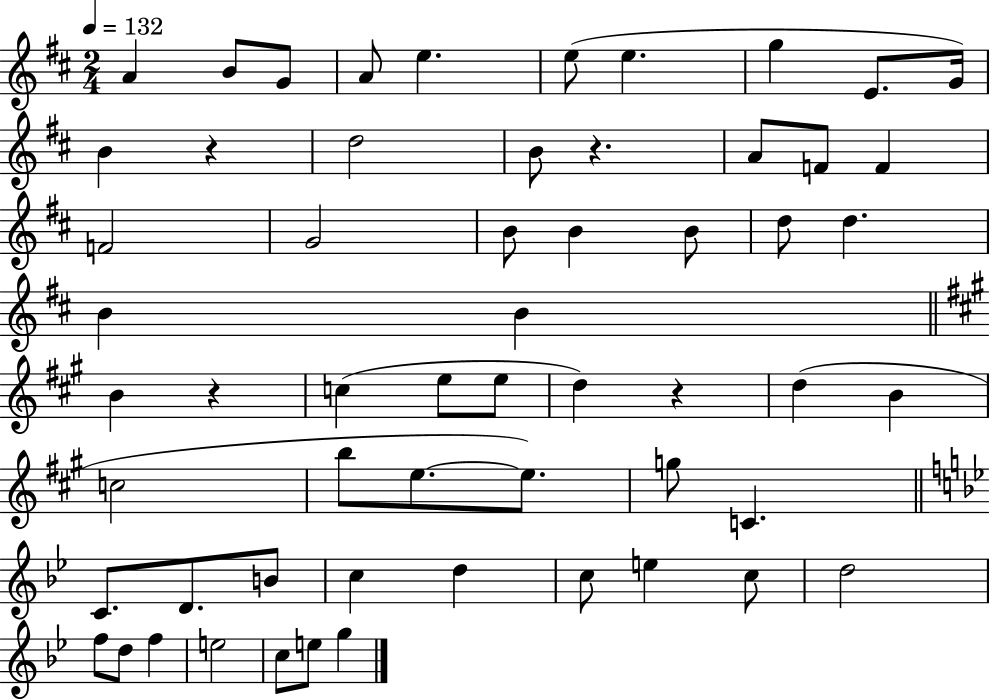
{
  \clef treble
  \numericTimeSignature
  \time 2/4
  \key d \major
  \tempo 4 = 132
  a'4 b'8 g'8 | a'8 e''4. | e''8( e''4. | g''4 e'8. g'16) | \break b'4 r4 | d''2 | b'8 r4. | a'8 f'8 f'4 | \break f'2 | g'2 | b'8 b'4 b'8 | d''8 d''4. | \break b'4 b'4 | \bar "||" \break \key a \major b'4 r4 | c''4( e''8 e''8 | d''4) r4 | d''4( b'4 | \break c''2 | b''8 e''8.~ e''8.) | g''8 c'4. | \bar "||" \break \key g \minor c'8. d'8. b'8 | c''4 d''4 | c''8 e''4 c''8 | d''2 | \break f''8 d''8 f''4 | e''2 | c''8 e''8 g''4 | \bar "|."
}